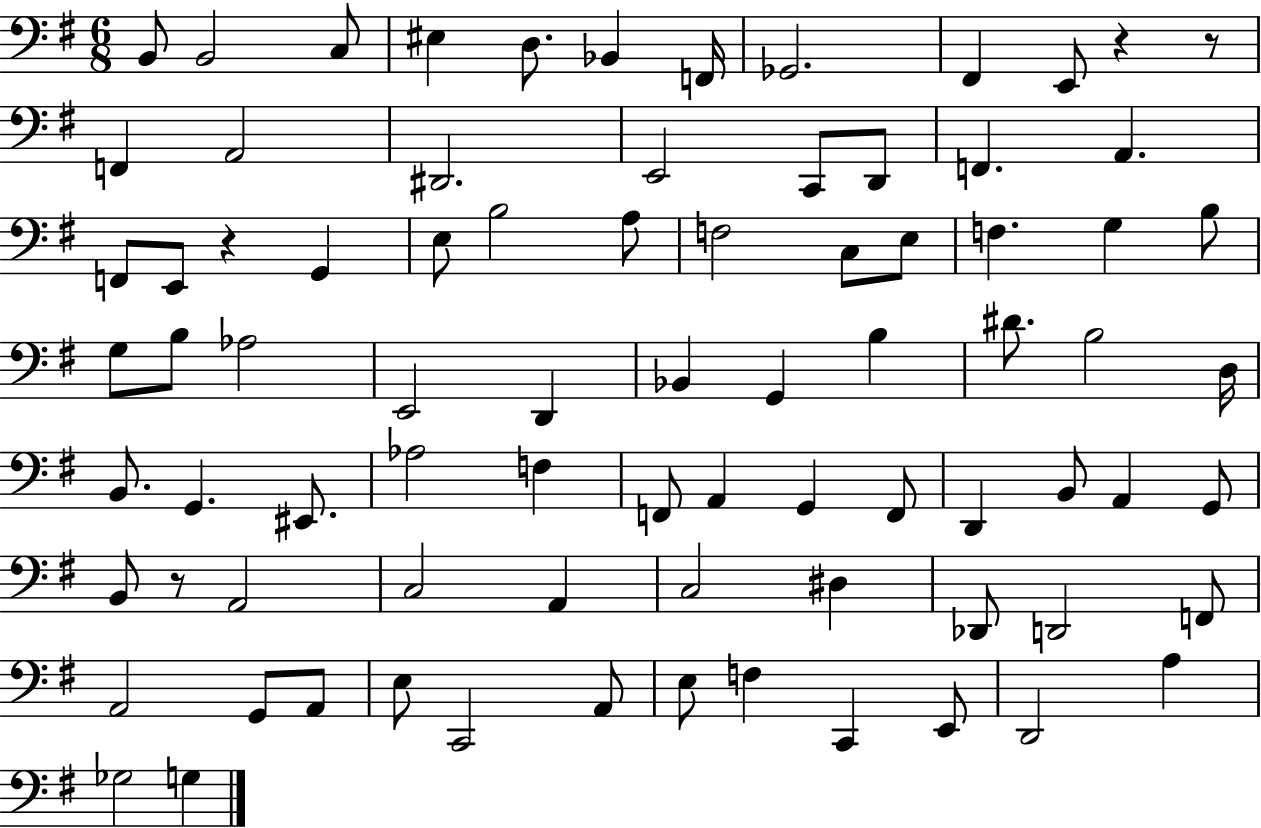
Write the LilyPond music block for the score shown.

{
  \clef bass
  \numericTimeSignature
  \time 6/8
  \key g \major
  b,8 b,2 c8 | eis4 d8. bes,4 f,16 | ges,2. | fis,4 e,8 r4 r8 | \break f,4 a,2 | dis,2. | e,2 c,8 d,8 | f,4. a,4. | \break f,8 e,8 r4 g,4 | e8 b2 a8 | f2 c8 e8 | f4. g4 b8 | \break g8 b8 aes2 | e,2 d,4 | bes,4 g,4 b4 | dis'8. b2 d16 | \break b,8. g,4. eis,8. | aes2 f4 | f,8 a,4 g,4 f,8 | d,4 b,8 a,4 g,8 | \break b,8 r8 a,2 | c2 a,4 | c2 dis4 | des,8 d,2 f,8 | \break a,2 g,8 a,8 | e8 c,2 a,8 | e8 f4 c,4 e,8 | d,2 a4 | \break ges2 g4 | \bar "|."
}